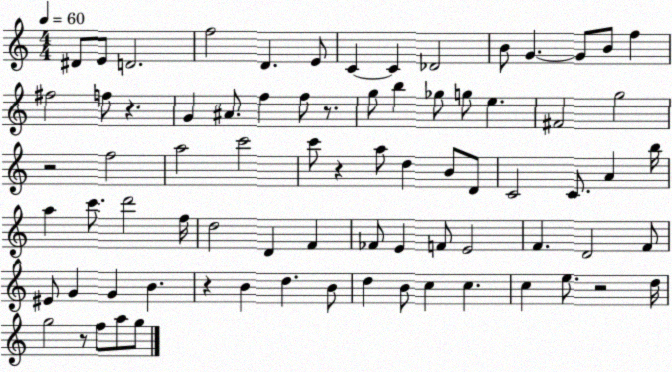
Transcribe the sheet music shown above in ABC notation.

X:1
T:
M:4/4
L:1/8
Q:1/4=60
K:C
^D E =D6 | f4 D3 E | C2- C2 _D4 | B G3- G B f2 |
^f4 =f z3 | G2 ^A3/2 f2 f z3/2 | g b2 _g =g e3 | ^F4 g4 |
z4 f4 | a4 c'4 | c' z2 a d2 B D | C4 C3/2 A2 b/2 |
a2 c'3/2 d'4 f/2 | d4 D2 F2 | _F E2 =F E4 | F3 D4 F |
^E G2 G2 B3 | z2 B2 d3 B | d2 B c2 c3 | c2 e3/2 z4 d/2 |
g4 z f a g |]